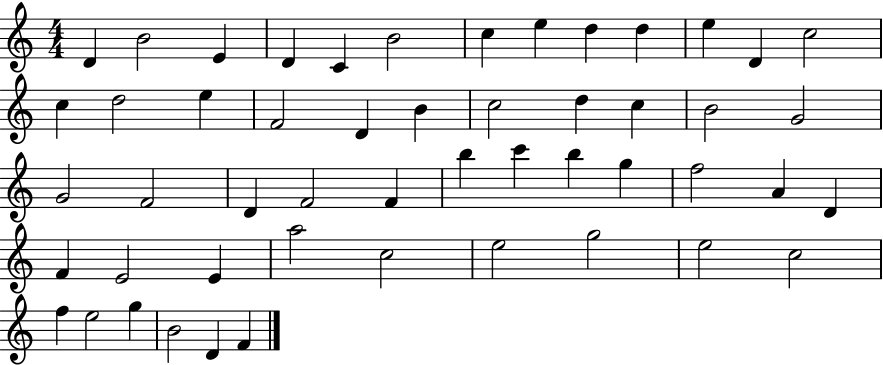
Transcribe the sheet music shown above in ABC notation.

X:1
T:
M:4/4
L:1/8
K:C
D2 B4 E2 | D2 C2 B4 | c2 e2 d2 d2 | e2 D2 c4 |
c2 d4 e2 | F4 D2 B2 | c4 d2 c2 | B4 G4 |
G4 F4 | D2 F4 F2 | b2 c'2 b2 g2 | f4 A2 D2 |
F2 E4 E2 | a4 c4 | e4 g4 | e4 c4 |
f2 e4 g2 | B4 D2 F2 |]